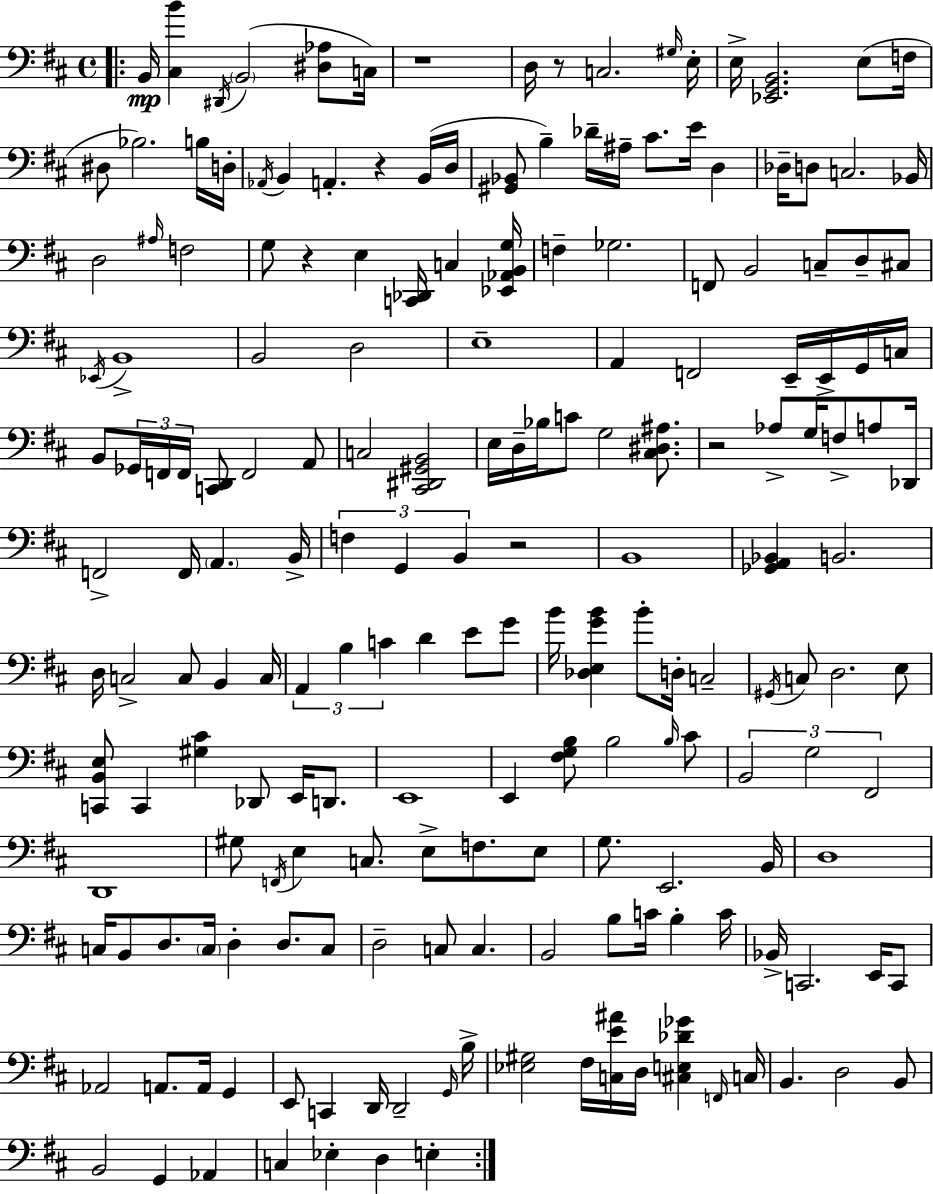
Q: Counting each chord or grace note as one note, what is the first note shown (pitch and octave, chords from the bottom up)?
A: B2